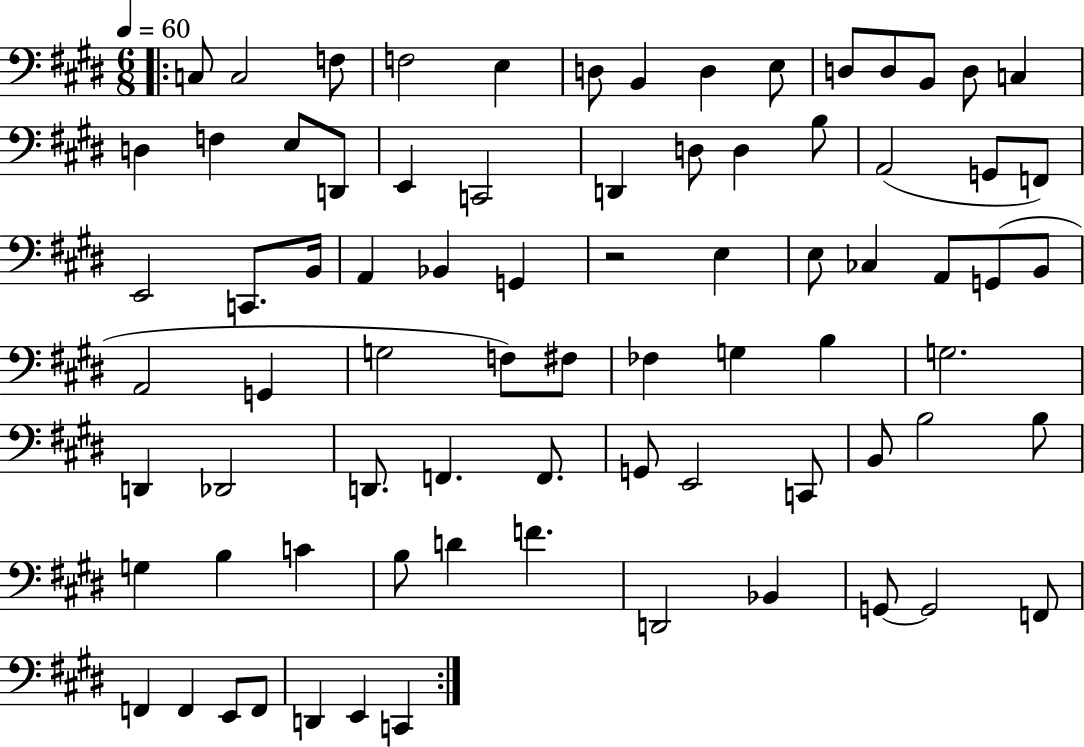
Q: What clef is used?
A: bass